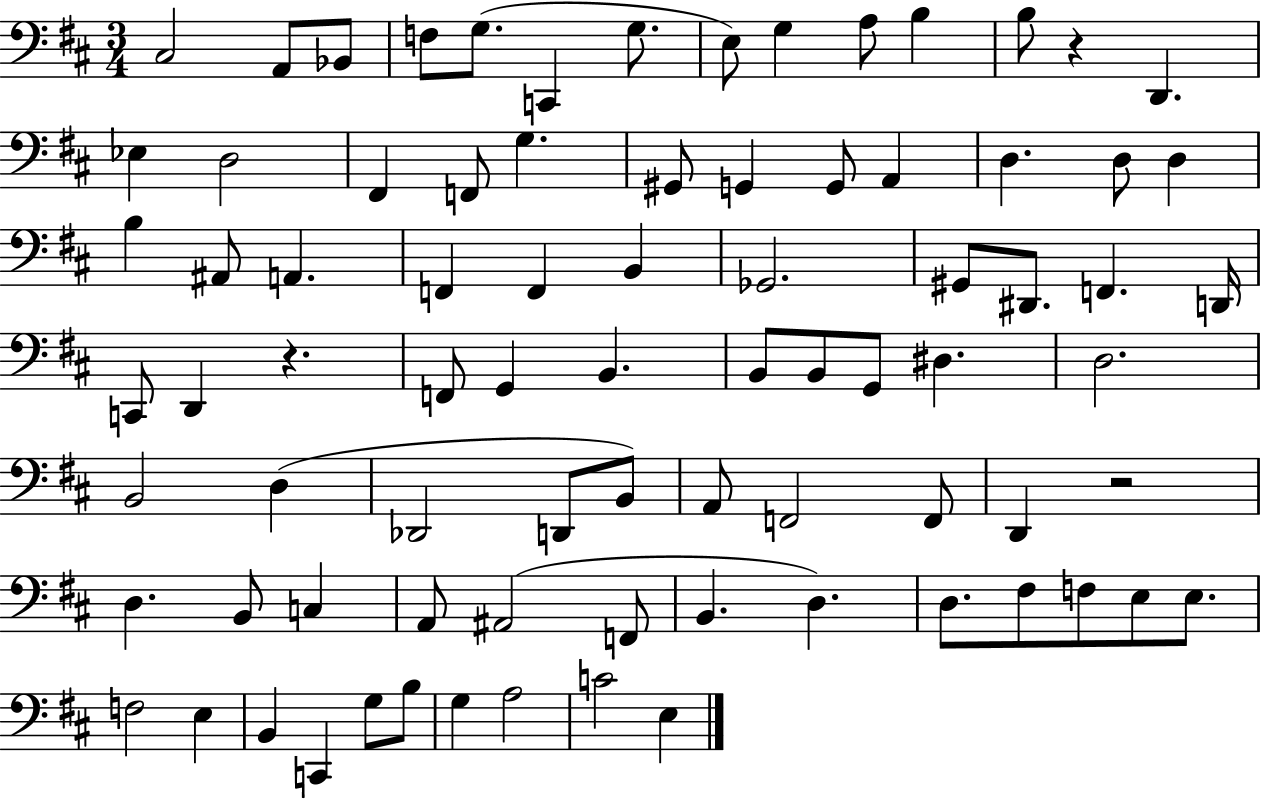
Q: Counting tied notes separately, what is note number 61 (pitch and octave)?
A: F2